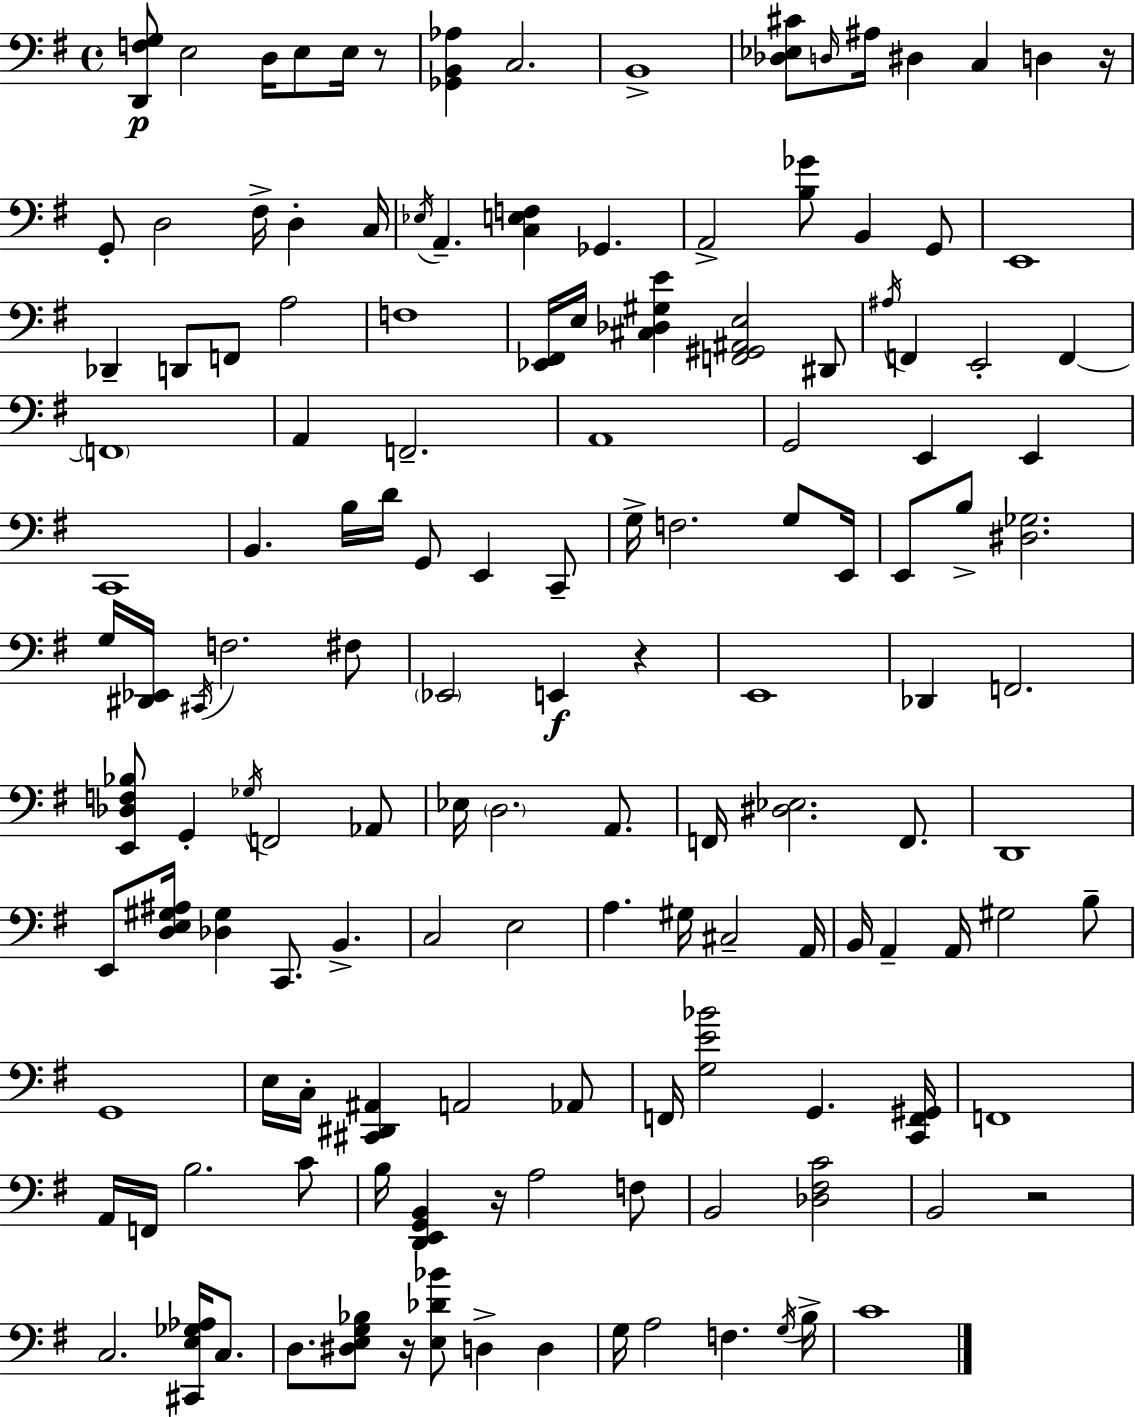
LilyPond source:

{
  \clef bass
  \time 4/4
  \defaultTimeSignature
  \key e \minor
  <d, f g>8\p e2 d16 e8 e16 r8 | <ges, b, aes>4 c2. | b,1-> | <des ees cis'>8 \grace { d16 } ais16 dis4 c4 d4 r16 | \break g,8-. d2 fis16-> d4-. c16 | \acciaccatura { ees16 } a,4.-- <c e f>4 ges,4. | a,2-> <b ges'>8 b,4 g,8 | e,1 | \break des,4-- d,8 f,8 a2 | f1 | <ees, fis,>16 e16 <cis des gis e'>4 <f, gis, ais, e>2 dis,8 | \acciaccatura { ais16 } f,4 e,2-. f,4~ | \break \parenthesize f,1 | a,4 f,2.-- | a,1 | g,2 e,4 e,4 | \break c,1 | b,4. b16 d'16 g,8 e,4 c,8-- | g16-> f2. g8 e,16 | e,8 b8-> <dis ges>2. | \break g16 <dis, ees,>16 \acciaccatura { cis,16 } f2. fis8 | \parenthesize ees,2 e,4\f r4 | e,1 | des,4 f,2. | \break <e, des f bes>8 g,4-. \acciaccatura { ges16 } f,2 aes,8 | ees16 \parenthesize d2. a,8. | f,16 <dis ees>2. f,8. | d,1 | \break e,8 <d e gis ais>16 <des gis>4 c,8. b,4.-> | c2 e2 | a4. gis16 cis2-- a,16 | b,16 a,4-- a,16 gis2 b8-- | \break g,1 | e16 c16-. <cis, dis, ais,>4 a,2 aes,8 | f,16 <g e' bes'>2 g,4. <c, f, gis,>16 | f,1 | \break a,16 f,16 b2. c'8 | b16 <d, e, g, b,>4 r16 a2 f8 | b,2 <des fis c'>2 | b,2 r2 | \break c2. <cis, e ges aes>16 c8. | d8. <dis e g bes>8 r16 <e des' bes'>8 d4-> d4 | g16 a2 f4. \acciaccatura { g16 } b16-> | c'1 | \break \bar "|."
}